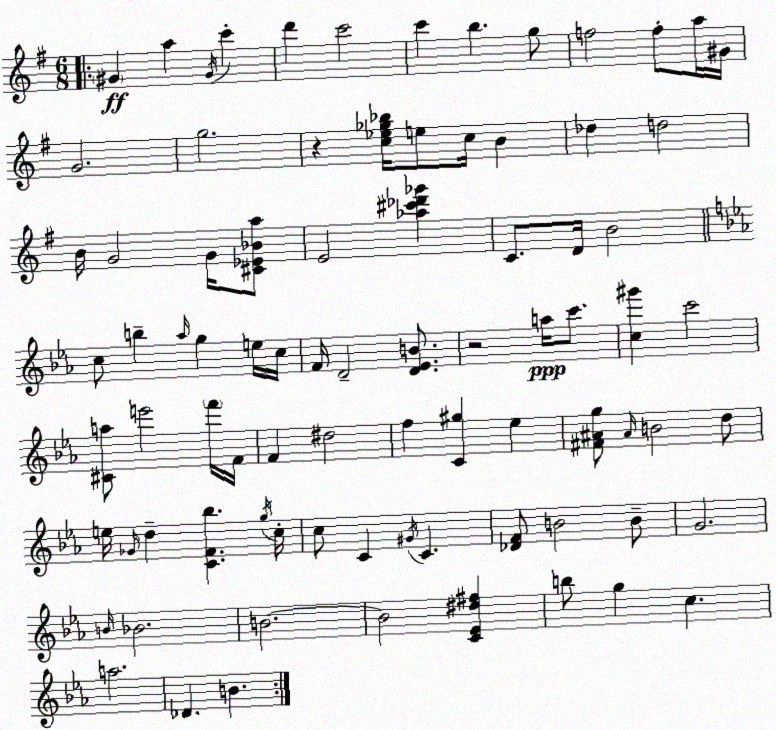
X:1
T:
M:6/8
L:1/8
K:G
|: !ff!^G2 a2 {/^G/2} .c'2 | d'2 c'4 | c'2 b3 g | =f4 .=f a/2 ^G/2 |
G6 | g6 | z2 [c_e_g_b]/2 =e c/2 =B2 | _d2 =d4 |
B/2 G4 G/2 [^C_E_Ba] | E4 [_a^c'_d'_g']2 | C3/2 D/2 B4 ||
K:Cm
c !tenuto!=b2 {a/2} g2 =e/2 c/2 | F/2 !tenuto!D4 [DE=B]3/2 | z4 !ppp!=a/2 c'3/2 | [c^g']2 c'4 |
[^C=a] =e'4 f'/2 F/2 | F2 ^d4 | f2 [C^g]2 e2 | [^F^Ag] {^A/2} =B4 d |
=e/2 {_G/2} !tenuto!d2 [CFb]3 {/=g/2} .c/2 | c C2 {/^G/2} C3 | [_DF] =B4 !tenuto!=B | G6 |
{=B/2} _B6 | =B6- | =B4 [CE^d^f]2 | =b g2 c3 |
=a6 | _D3 =B3 :|